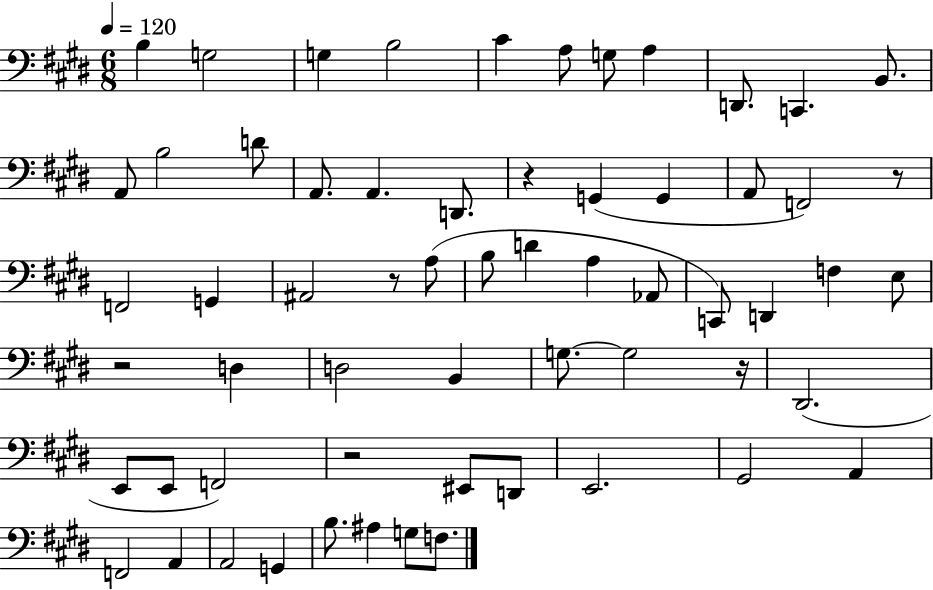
B3/q G3/h G3/q B3/h C#4/q A3/e G3/e A3/q D2/e. C2/q. B2/e. A2/e B3/h D4/e A2/e. A2/q. D2/e. R/q G2/q G2/q A2/e F2/h R/e F2/h G2/q A#2/h R/e A3/e B3/e D4/q A3/q Ab2/e C2/e D2/q F3/q E3/e R/h D3/q D3/h B2/q G3/e. G3/h R/s D#2/h. E2/e E2/e F2/h R/h E#2/e D2/e E2/h. G#2/h A2/q F2/h A2/q A2/h G2/q B3/e. A#3/q G3/e F3/e.